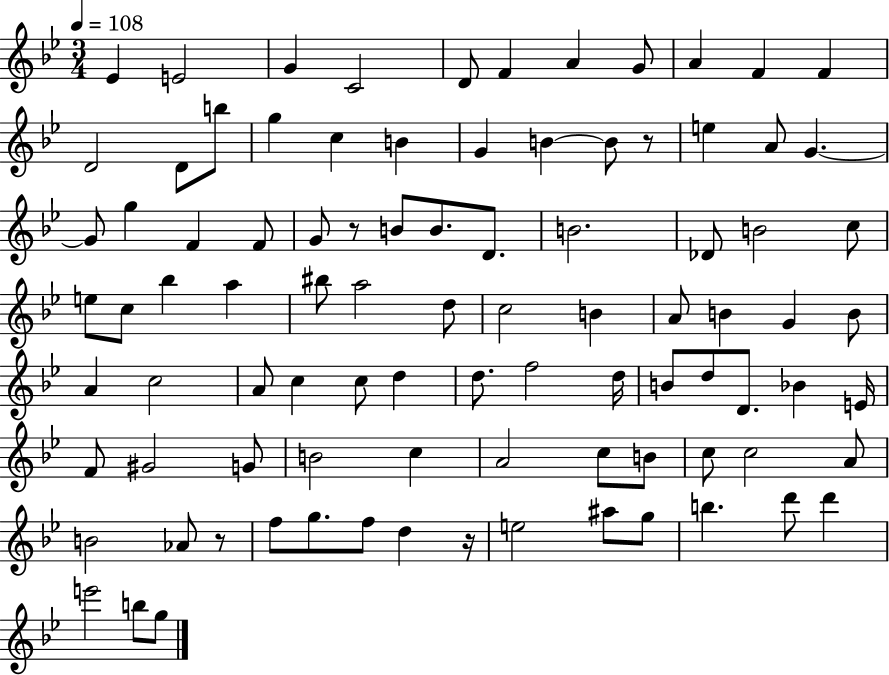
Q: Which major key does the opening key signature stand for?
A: Bb major